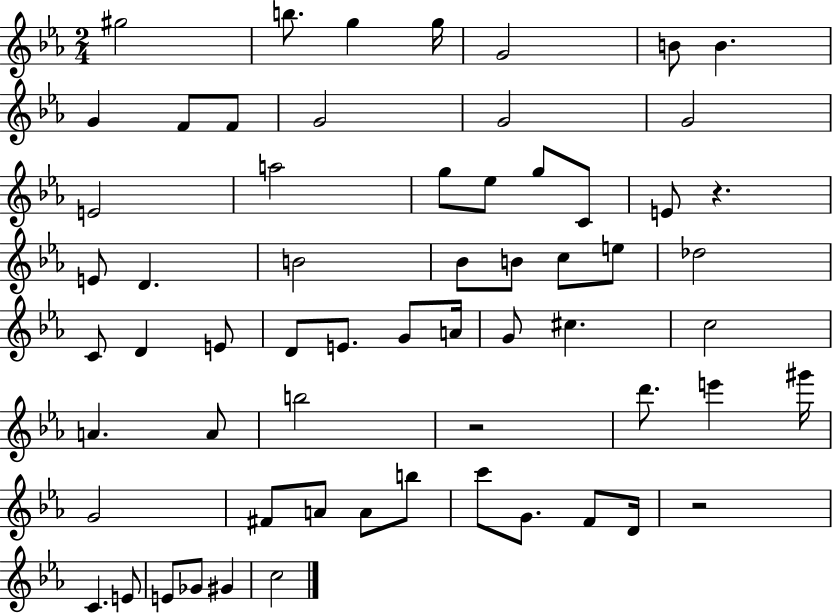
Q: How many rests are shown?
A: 3